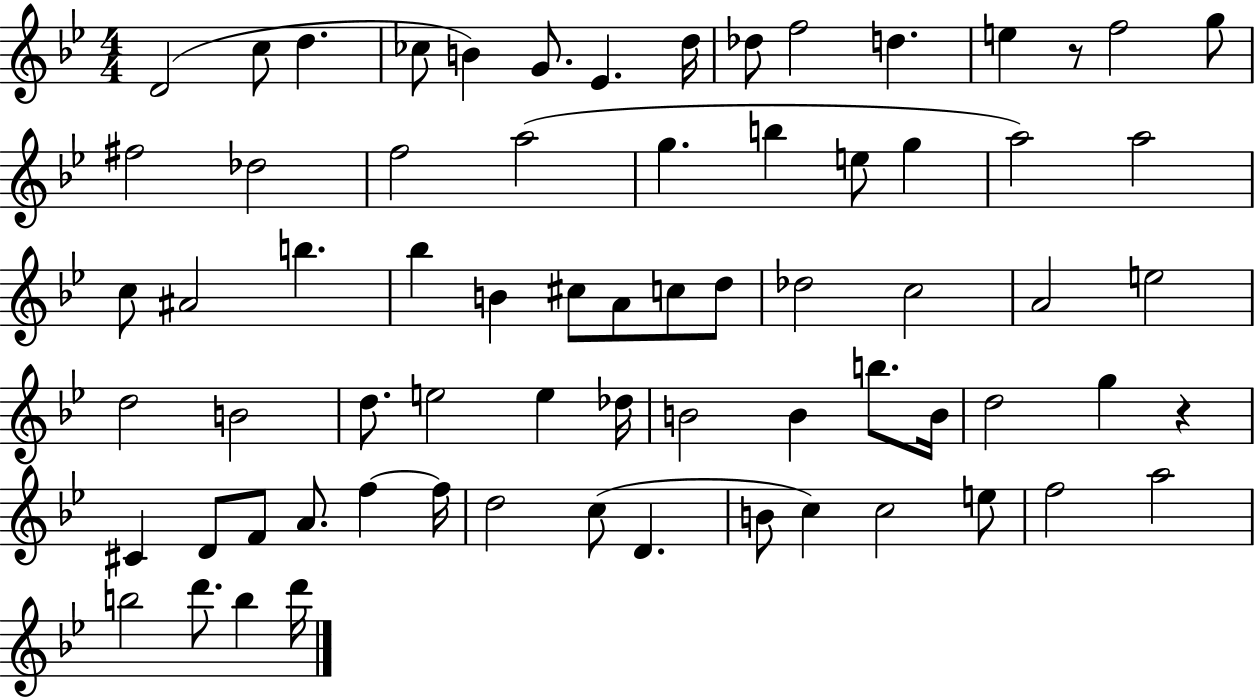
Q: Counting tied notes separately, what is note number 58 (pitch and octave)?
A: D4